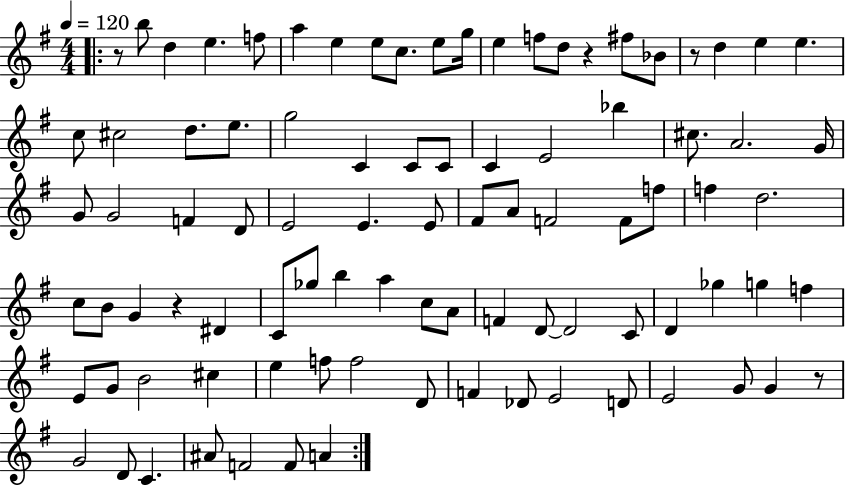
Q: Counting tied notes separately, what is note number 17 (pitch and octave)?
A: E5